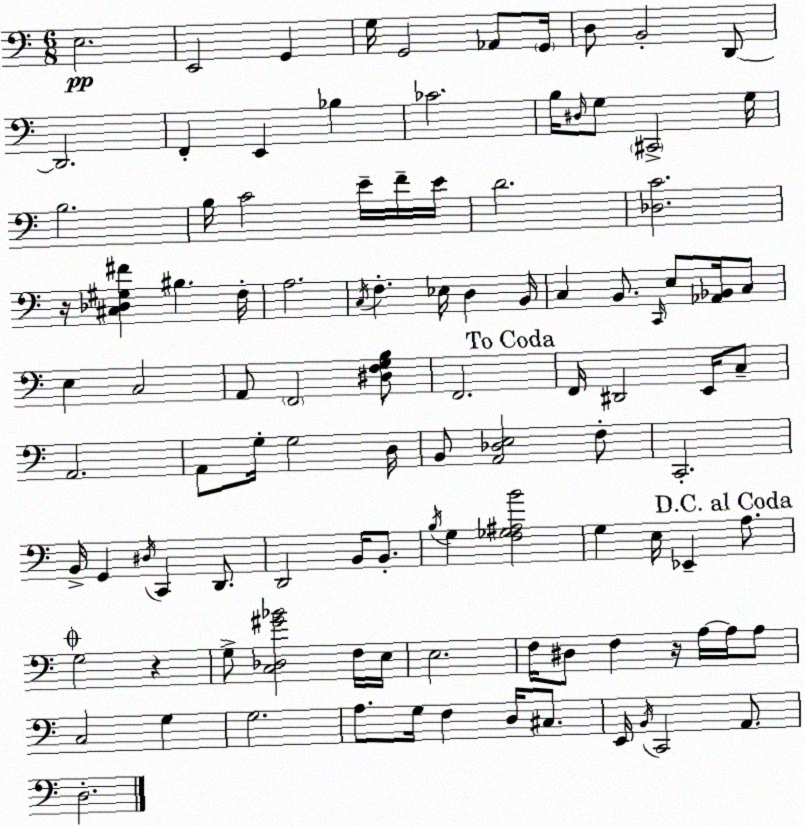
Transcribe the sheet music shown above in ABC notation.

X:1
T:
M:6/8
L:1/8
K:Am clef=bass
!pp!E,6 | E,,4 G,,2 | G,/2 G,,4 _A,, G,,/2 | D, .B,,4 D,,- |
D,,6 | .F,,2 E,,2 _B,2 | _C6 | B,/2 {^D,/2} G, !accent!^C,,4 G,/2 |
B,6 | B,/2 C4 !tenuto!E/2 !tenuto!F/2 E/2 | D6 | [_D,C]6 |
z/2 [^C,_D,^G,^F]2 ^B,3 .=F,/2 | A,6 | {/C,/2} .F,3 _E,/2 D,2 B,,/2 | C,2 B,,3/2 {C,,/2} E, [_A,,_B,,]/2 C, |
E,2 C,4 | A,, F,,4 [^D,F,G,B,] | F,,6 "^To Coda"| F,,/2 ^D,,4 E,,/2 !tenuto!C, |
A,,6 | A,, .G,/2 G,4 D,/2 | B,, [A,,_D,E,]4 .F, | .C,,6 |
!accent!B,,/2 G,,2 {/^D,/2} C,,2 =D,,3/2 | D,,4 B,,/2 .B,,3/2 | {/B,/2} G,2 [F,_G,^A,B]4 | G,2 E,/2 !tenuto!_E,,2 A,3/2 "^D.C. al Coda"|
!coda!G,4 z2 | !accent!G, [C,_D,^G_B]4 F,/2 E,/2 | E,6 | F,/2 ^D, F,2 z/2 A,/2- A,/2 A, |
C,4 G,2 | G,6 | A,3/2 G,/2 F,2 D,/2 ^C,3/2 | E,,/2 {/B,,/2} C,,4 A,,3/2 |
.D,6 |]